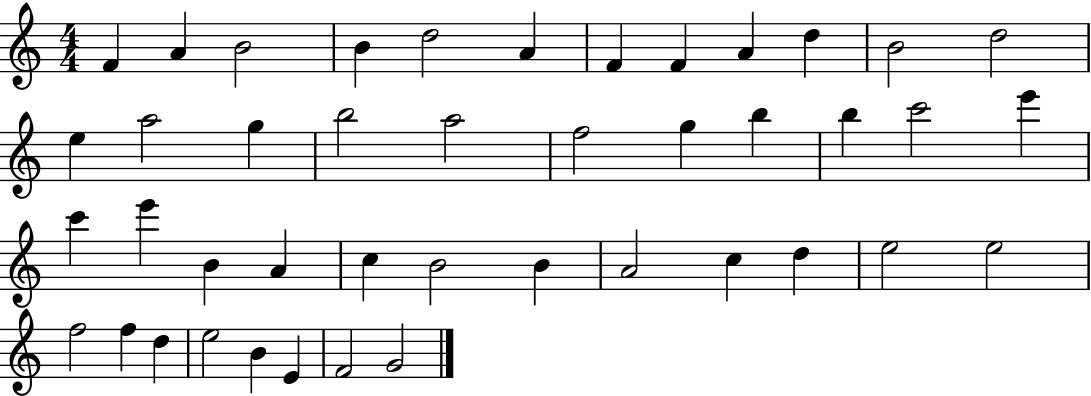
F4/q A4/q B4/h B4/q D5/h A4/q F4/q F4/q A4/q D5/q B4/h D5/h E5/q A5/h G5/q B5/h A5/h F5/h G5/q B5/q B5/q C6/h E6/q C6/q E6/q B4/q A4/q C5/q B4/h B4/q A4/h C5/q D5/q E5/h E5/h F5/h F5/q D5/q E5/h B4/q E4/q F4/h G4/h